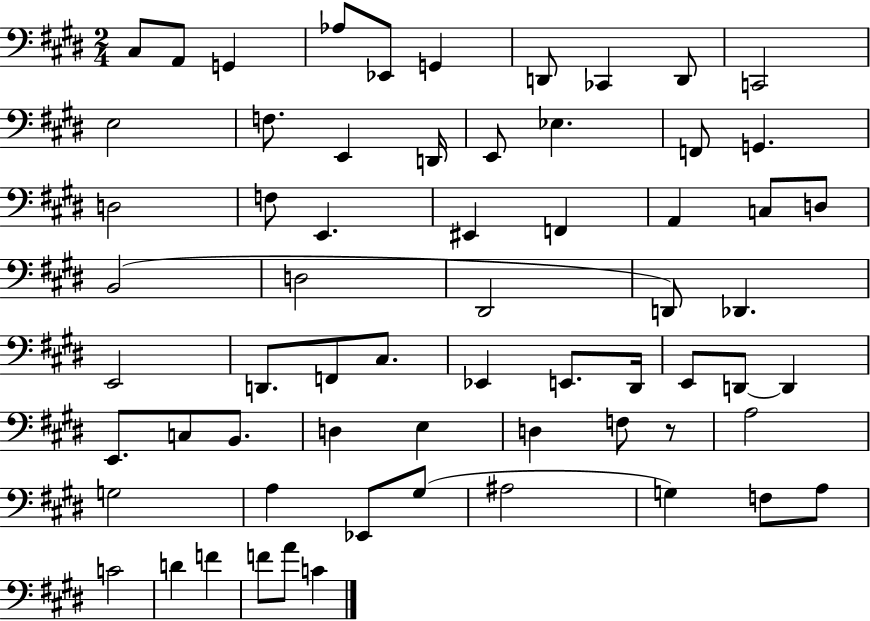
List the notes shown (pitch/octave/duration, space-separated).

C#3/e A2/e G2/q Ab3/e Eb2/e G2/q D2/e Cb2/q D2/e C2/h E3/h F3/e. E2/q D2/s E2/e Eb3/q. F2/e G2/q. D3/h F3/e E2/q. E#2/q F2/q A2/q C3/e D3/e B2/h D3/h D#2/h D2/e Db2/q. E2/h D2/e. F2/e C#3/e. Eb2/q E2/e. D#2/s E2/e D2/e D2/q E2/e. C3/e B2/e. D3/q E3/q D3/q F3/e R/e A3/h G3/h A3/q Eb2/e G#3/e A#3/h G3/q F3/e A3/e C4/h D4/q F4/q F4/e A4/e C4/q